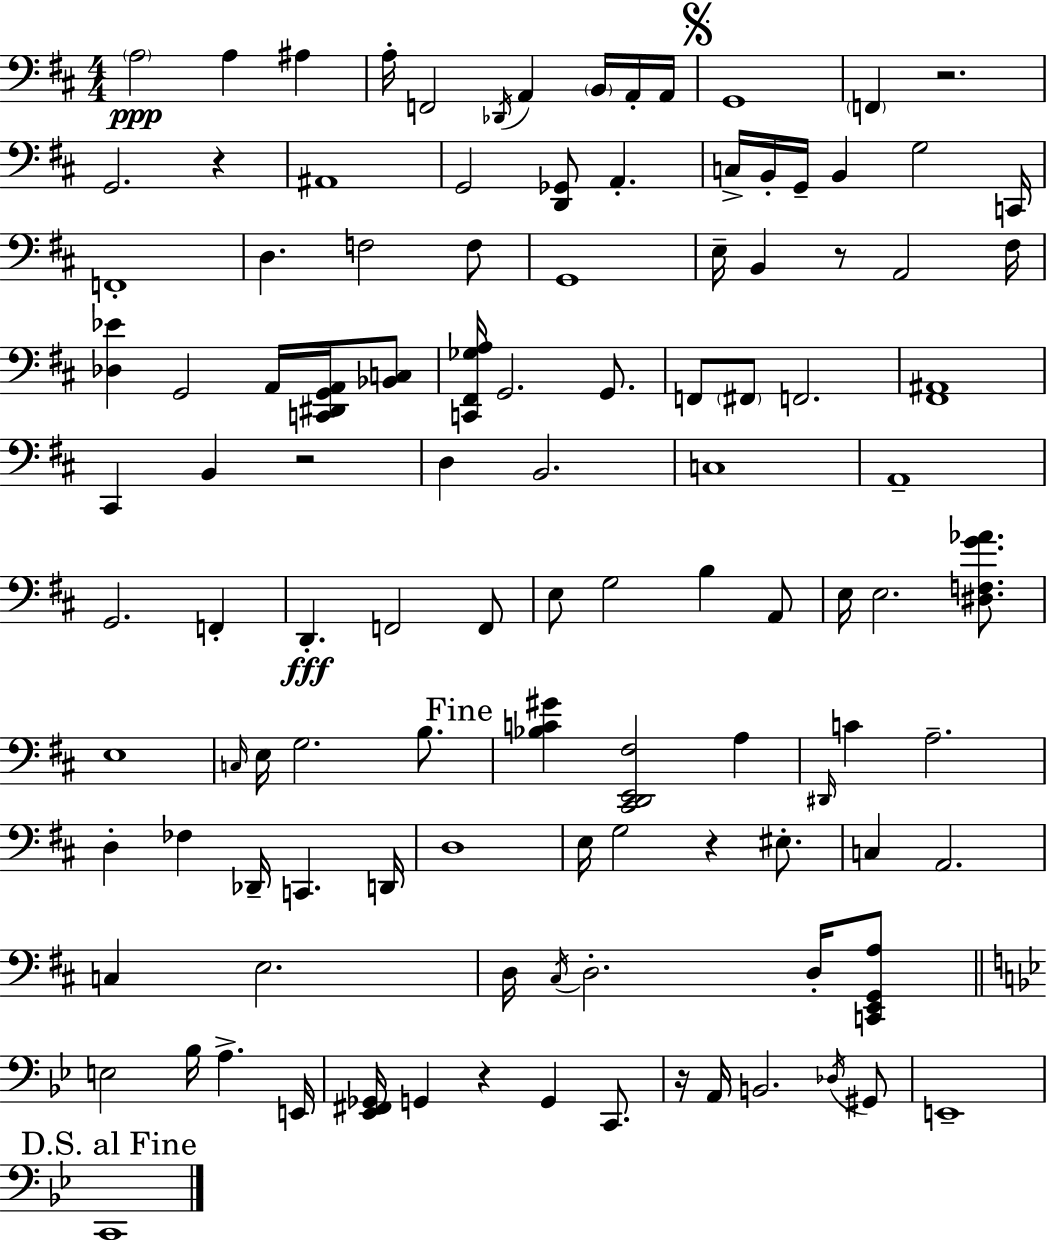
{
  \clef bass
  \numericTimeSignature
  \time 4/4
  \key d \major
  \parenthesize a2\ppp a4 ais4 | a16-. f,2 \acciaccatura { des,16 } a,4 \parenthesize b,16 a,16-. a,16 | \mark \markup { \musicglyph "scripts.segno" } g,1 | \parenthesize f,4 r2. | \break g,2. r4 | ais,1 | g,2 <d, ges,>8 a,4.-. | c16-> b,16-. g,16-- b,4 g2 c,16 | \break f,1-. | d4. f2 f8 | g,1 | e16-- b,4 r8 a,2 fis16 | \break <des ees'>4 g,2 a,16 <c, dis, g, a,>16 <bes, c>8 | <c, fis, ges a>16 g,2. g,8. | f,8 \parenthesize fis,8 f,2. | <fis, ais,>1 | \break cis,4 b,4 r2 | d4 b,2. | c1 | a,1-- | \break g,2. f,4-. | d,4.-.\fff f,2 f,8 | e8 g2 b4 a,8 | e16 e2. <dis f g' aes'>8. | \break e1 | \grace { c16 } e16 g2. b8. | \once \override Score.RehearsalMark.break-visibility = #begin-of-line-invisible \once \override Score.RehearsalMark.self-alignment-X = #RIGHT \mark "Fine" <bes c' gis'>4 <cis, d, e, fis>2 a4 | \grace { dis,16 } c'4 a2.-- | \break d4-. fes4 des,16-- c,4. d,16 | d1 | e16 g2 r4 eis8.-. | c4 a,2. | \break c4 e2. | d16 \acciaccatura { cis16 } d2.-. d16-. <c, e, g, a>8 | \bar "||" \break \key bes \major e2 bes16 a4.-> e,16 | <ees, fis, ges,>16 g,4 r4 g,4 c,8. | r16 a,16 b,2. \acciaccatura { des16 } gis,8 | e,1-- | \break c,1 | \once \override Score.RehearsalMark.break-visibility = #begin-of-line-invisible \once \override Score.RehearsalMark.self-alignment-X = #RIGHT \mark "D.S. al Fine" \bar "|."
}